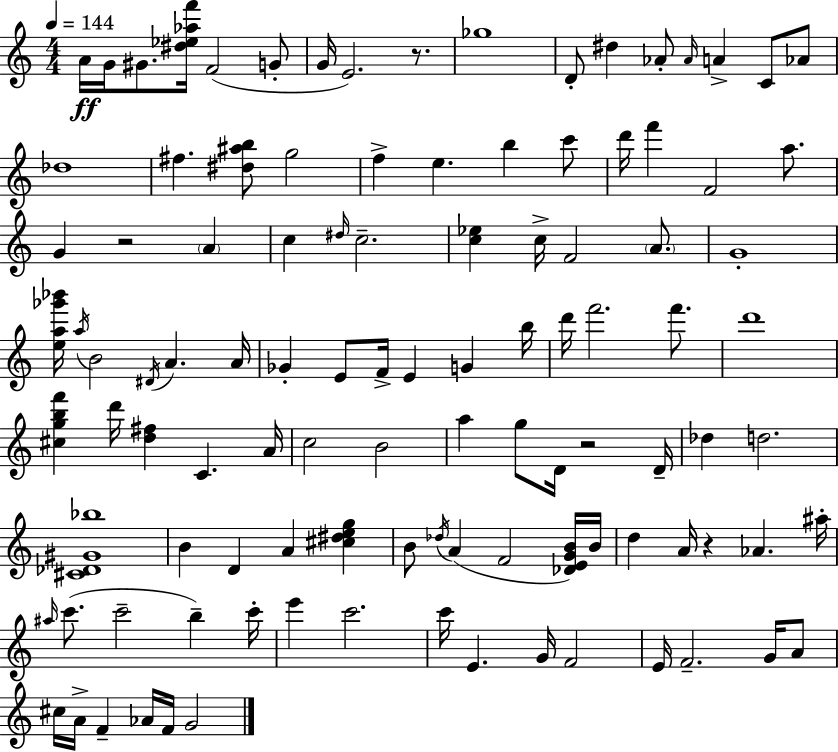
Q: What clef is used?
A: treble